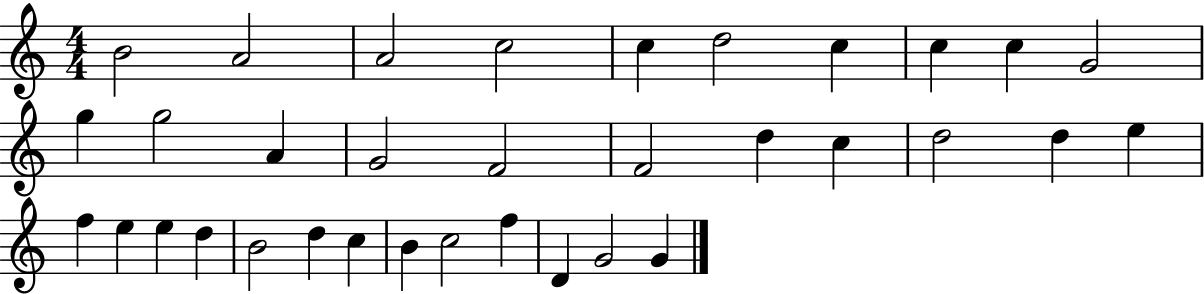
X:1
T:
M:4/4
L:1/8
K:C
B4 A4 | A4 c4 | c2 d4 c2 | c2 c2 G4 |
g2 g4 A2 | G4 F4 | F4 d2 c2 | d4 d2 e2 |
f2 e2 e2 d2 | B4 d2 c2 | B2 c4 f2 | D2 G4 G2 |]